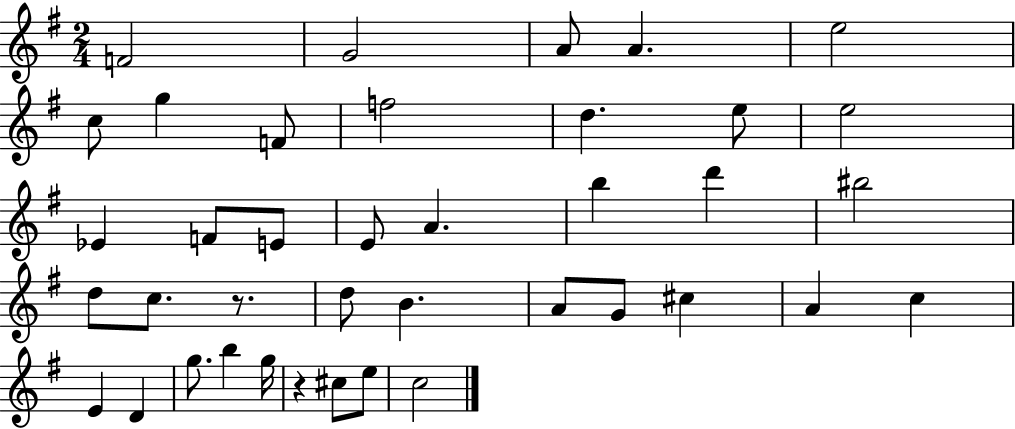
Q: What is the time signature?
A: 2/4